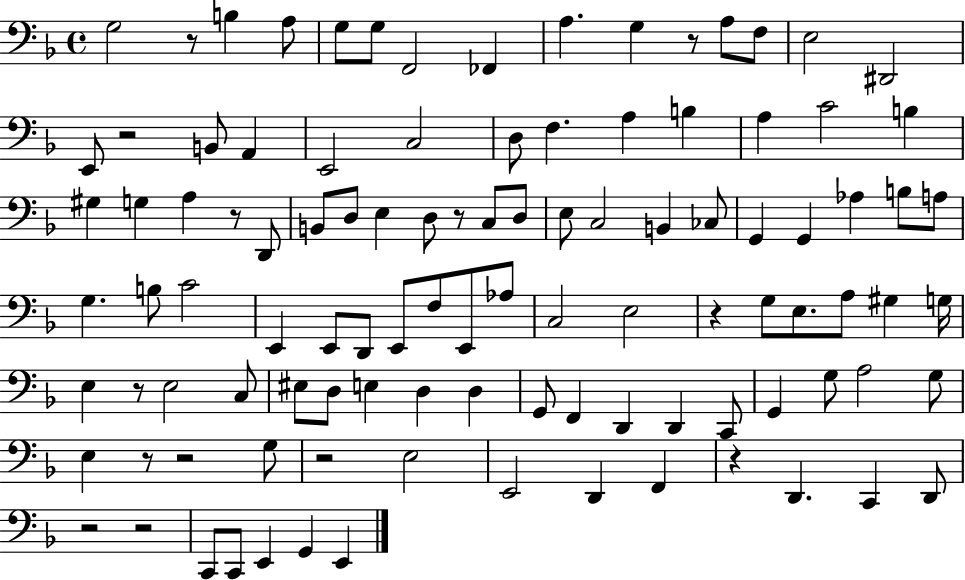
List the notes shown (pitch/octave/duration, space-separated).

G3/h R/e B3/q A3/e G3/e G3/e F2/h Fb2/q A3/q. G3/q R/e A3/e F3/e E3/h D#2/h E2/e R/h B2/e A2/q E2/h C3/h D3/e F3/q. A3/q B3/q A3/q C4/h B3/q G#3/q G3/q A3/q R/e D2/e B2/e D3/e E3/q D3/e R/e C3/e D3/e E3/e C3/h B2/q Cb3/e G2/q G2/q Ab3/q B3/e A3/e G3/q. B3/e C4/h E2/q E2/e D2/e E2/e F3/e E2/e Ab3/e C3/h E3/h R/q G3/e E3/e. A3/e G#3/q G3/s E3/q R/e E3/h C3/e E#3/e D3/e E3/q D3/q D3/q G2/e F2/q D2/q D2/q C2/e G2/q G3/e A3/h G3/e E3/q R/e R/h G3/e R/h E3/h E2/h D2/q F2/q R/q D2/q. C2/q D2/e R/h R/h C2/e C2/e E2/q G2/q E2/q